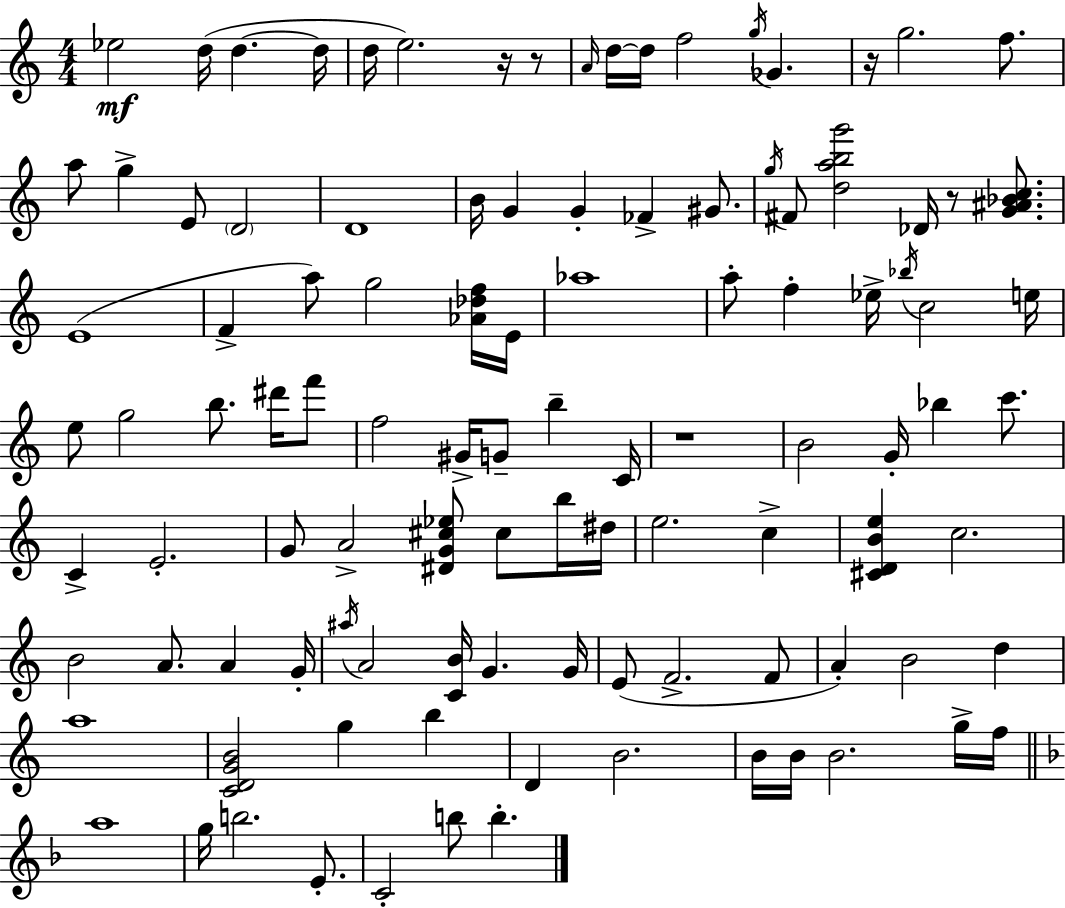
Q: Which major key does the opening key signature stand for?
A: C major